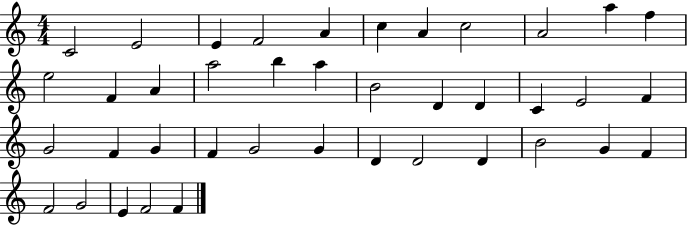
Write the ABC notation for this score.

X:1
T:
M:4/4
L:1/8
K:C
C4 E4 | E2 F4 A2 | c2 A2 c4 | A4 a2 f2 |
e4 F2 A2 | a4 b2 a2 | B4 D2 D2 | C2 E4 F2 |
G4 F2 G2 | F2 G4 G2 | D2 D4 D2 | B4 G2 F2 |
F4 G4 | E2 F4 F2 |]